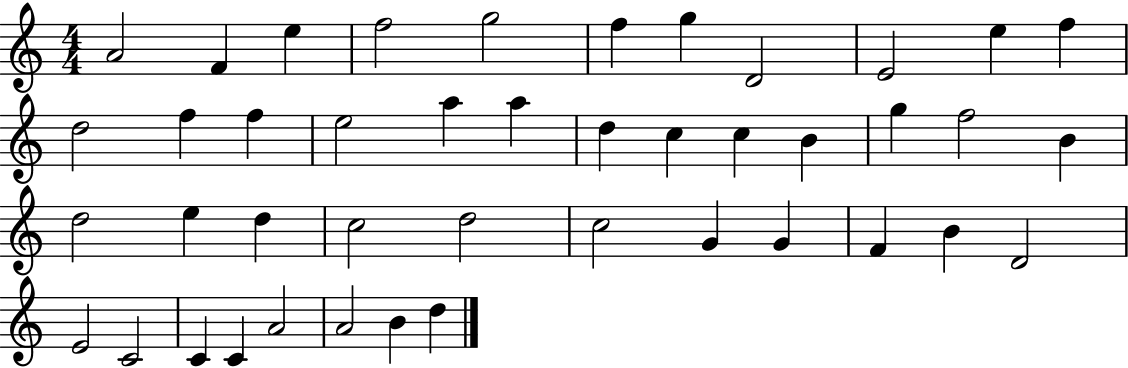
{
  \clef treble
  \numericTimeSignature
  \time 4/4
  \key c \major
  a'2 f'4 e''4 | f''2 g''2 | f''4 g''4 d'2 | e'2 e''4 f''4 | \break d''2 f''4 f''4 | e''2 a''4 a''4 | d''4 c''4 c''4 b'4 | g''4 f''2 b'4 | \break d''2 e''4 d''4 | c''2 d''2 | c''2 g'4 g'4 | f'4 b'4 d'2 | \break e'2 c'2 | c'4 c'4 a'2 | a'2 b'4 d''4 | \bar "|."
}